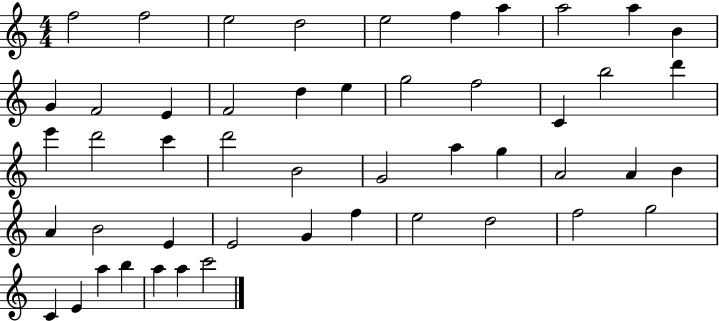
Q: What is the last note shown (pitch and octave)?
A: C6